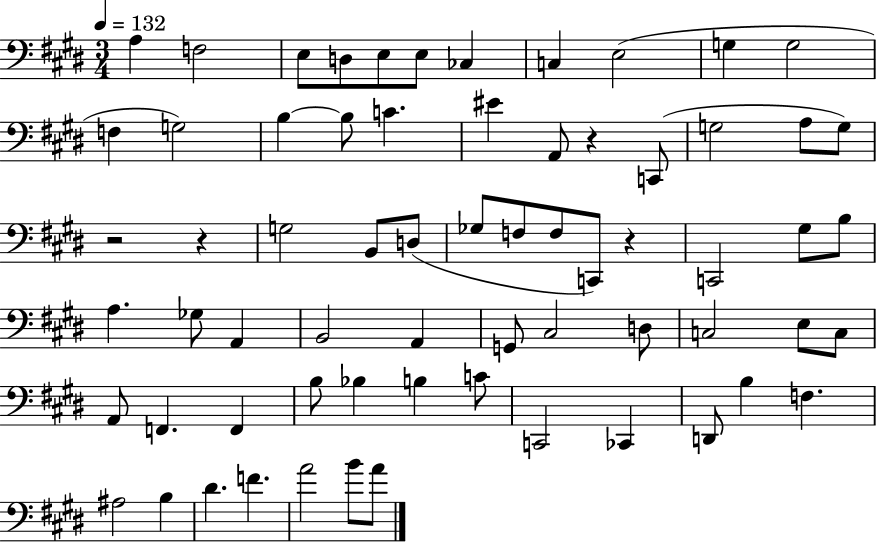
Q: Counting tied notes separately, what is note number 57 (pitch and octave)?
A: B3